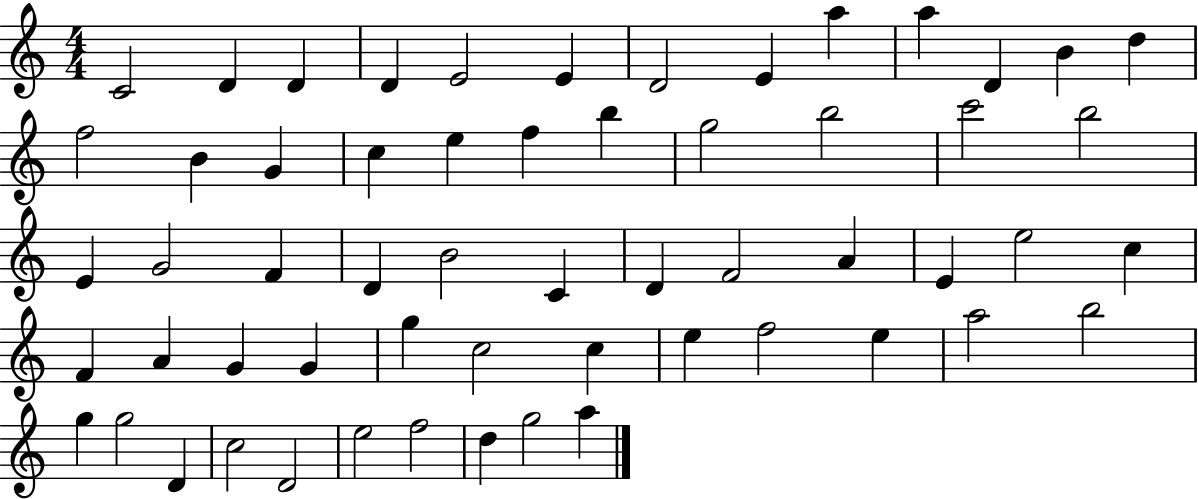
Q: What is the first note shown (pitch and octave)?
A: C4